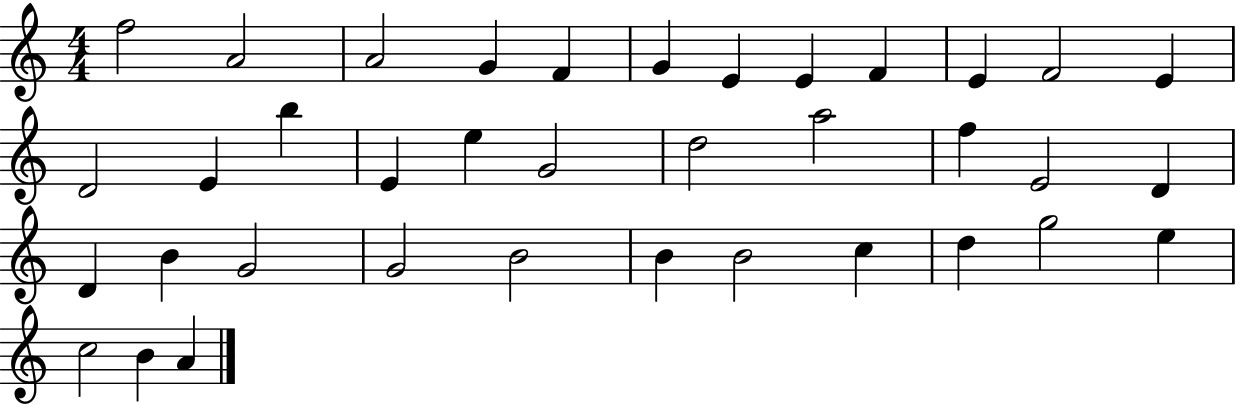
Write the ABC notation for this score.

X:1
T:
M:4/4
L:1/8
K:C
f4 A4 | A4 G2 F2 | G2 E2 E2 F2 | E2 F4 E2 |
D4 E2 b2 | E2 e2 G4 | d4 a4 | f2 E4 D2 |
D2 B2 G4 | G4 B4 | B2 B4 c2 | d2 g4 e2 |
c4 B2 A2 |]